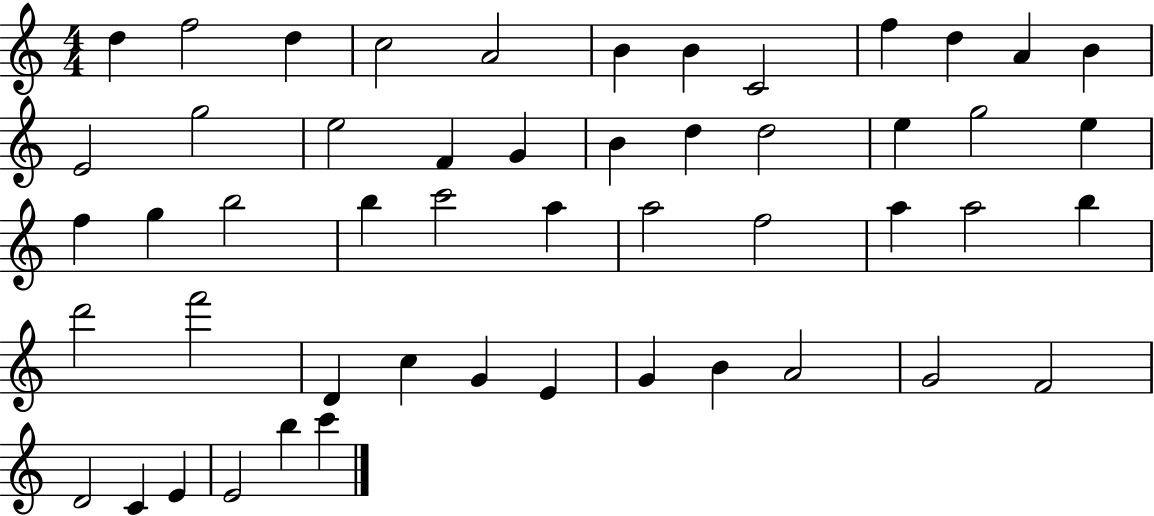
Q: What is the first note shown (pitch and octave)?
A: D5